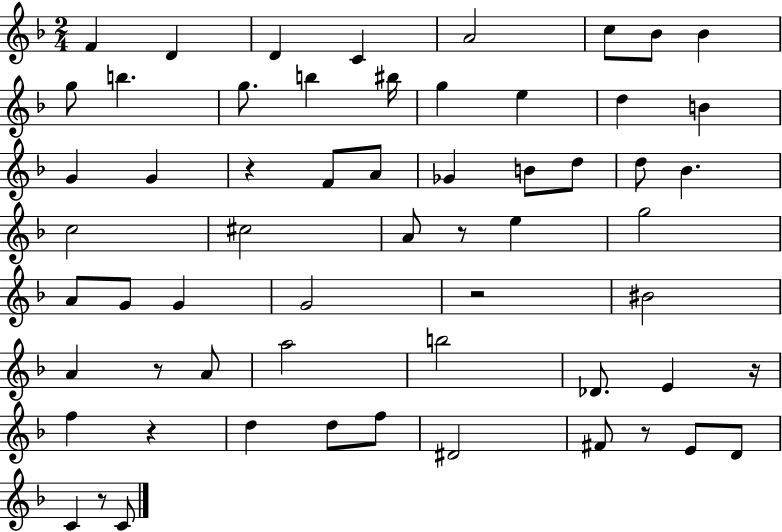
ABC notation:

X:1
T:
M:2/4
L:1/8
K:F
F2 D2 | D2 C2 | A4 | c B B2 |
g =b3 | g3/2 =b2 ^b/2 | g2 e2 | d2 =B2 |
G2 G2 | z2 F A | _G2 =B d | d B3 |
c4 | ^c4 | A z e2 | g4 |
A G G2 | G4 | z4 | ^B4 |
A2 z A | a4 | =b4 | _D3/2 E2 z/2 |
f2 z2 | d2 d f | ^D4 | ^F z E D |
C2 z C |]